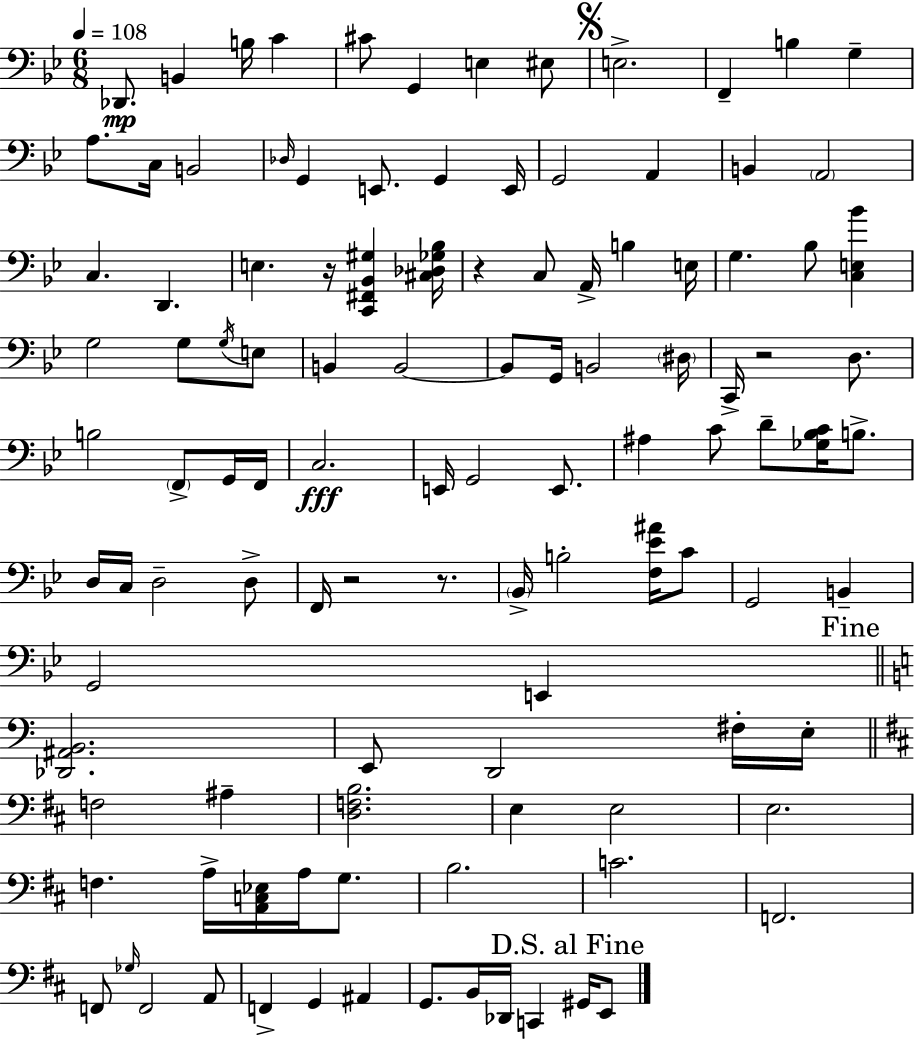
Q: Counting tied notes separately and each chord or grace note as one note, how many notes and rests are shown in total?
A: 111